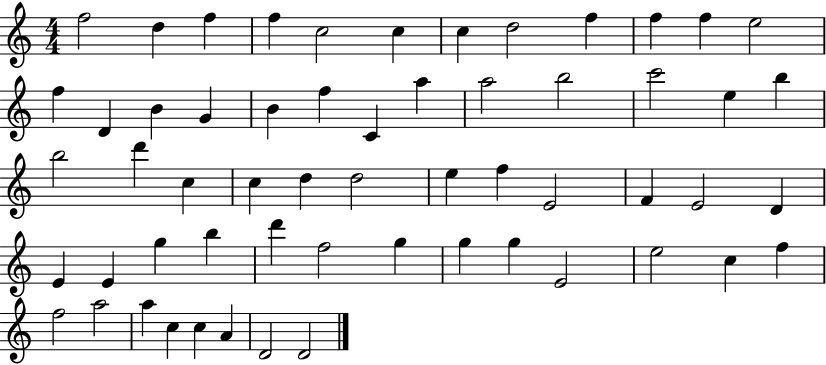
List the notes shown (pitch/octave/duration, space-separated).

F5/h D5/q F5/q F5/q C5/h C5/q C5/q D5/h F5/q F5/q F5/q E5/h F5/q D4/q B4/q G4/q B4/q F5/q C4/q A5/q A5/h B5/h C6/h E5/q B5/q B5/h D6/q C5/q C5/q D5/q D5/h E5/q F5/q E4/h F4/q E4/h D4/q E4/q E4/q G5/q B5/q D6/q F5/h G5/q G5/q G5/q E4/h E5/h C5/q F5/q F5/h A5/h A5/q C5/q C5/q A4/q D4/h D4/h